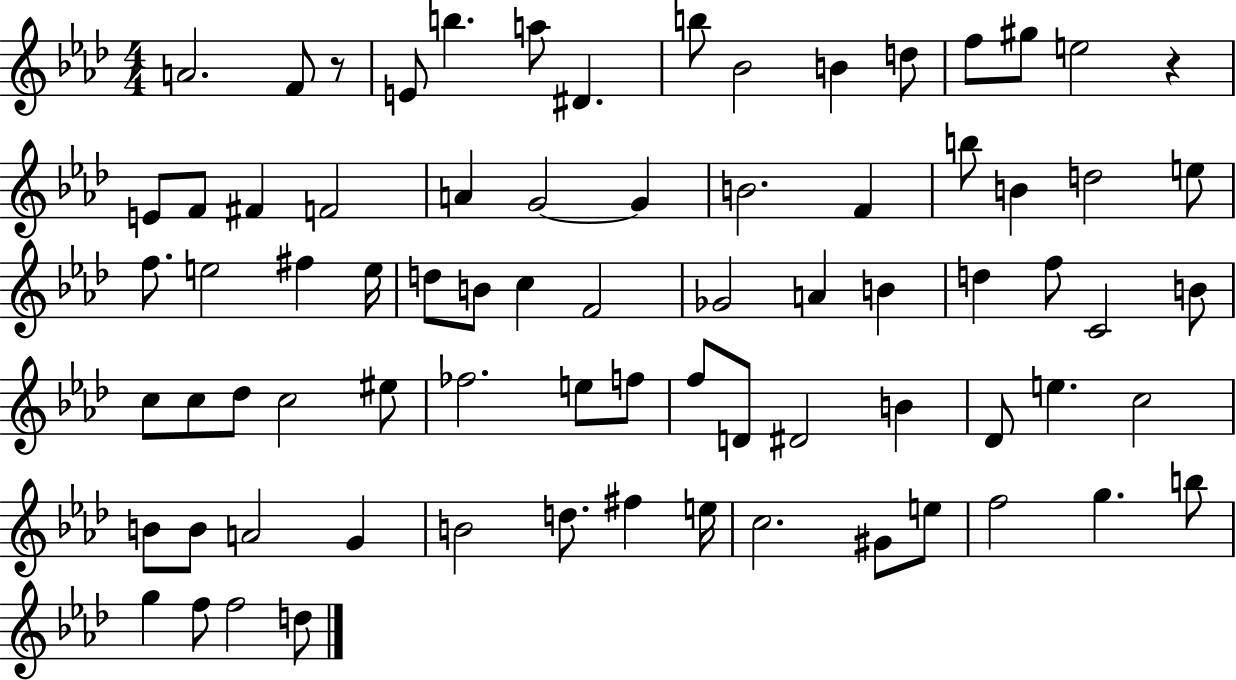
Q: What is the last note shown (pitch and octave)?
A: D5